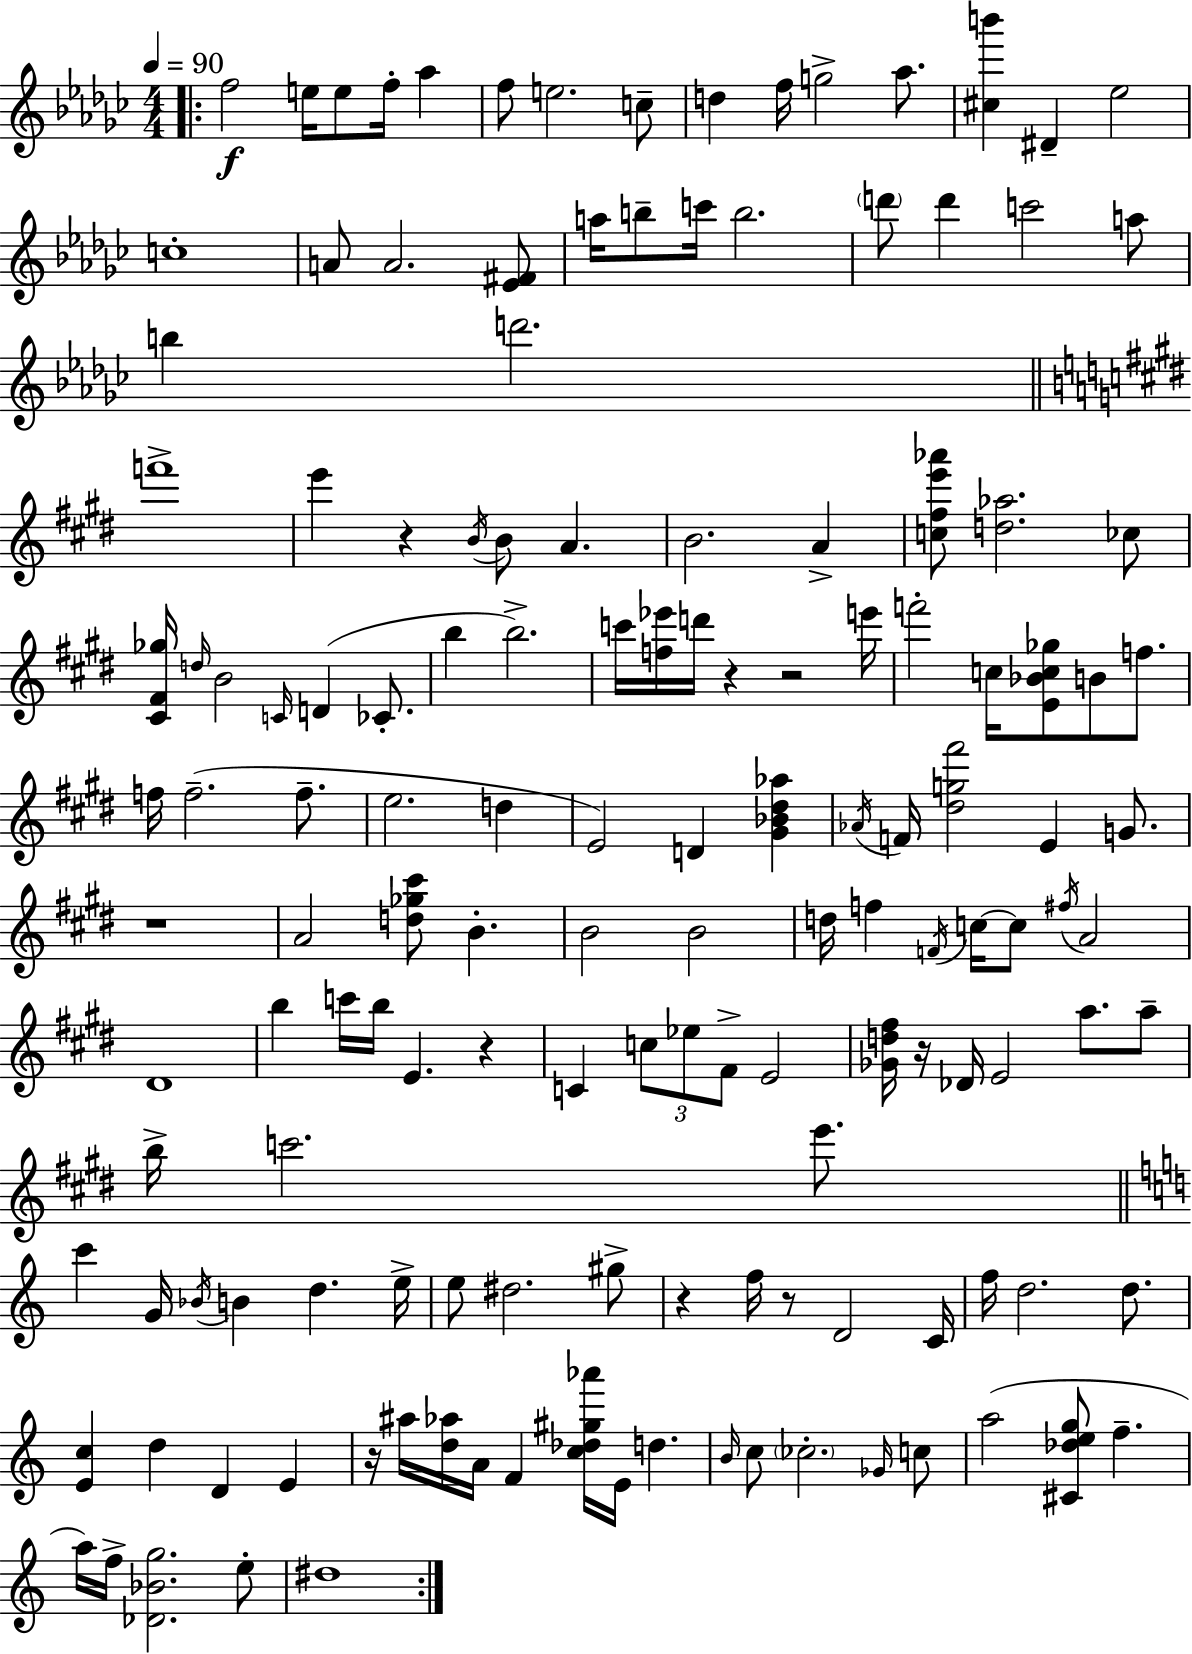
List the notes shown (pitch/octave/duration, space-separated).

F5/h E5/s E5/e F5/s Ab5/q F5/e E5/h. C5/e D5/q F5/s G5/h Ab5/e. [C#5,B6]/q D#4/q Eb5/h C5/w A4/e A4/h. [Eb4,F#4]/e A5/s B5/e C6/s B5/h. D6/e D6/q C6/h A5/e B5/q D6/h. F6/w E6/q R/q {B4/s} B4/e A4/q. B4/h. A4/q [C5,F#5,E6,Ab6]/e [D5,Ab5]/h. Cb5/e [C#4,F#4,Gb5]/s {D5/s} B4/h {C4/s} D4/q Cb4/e. B5/q B5/h. C6/s [F5,Eb6]/s D6/s R/q R/h E6/s F6/h C5/s [E4,Bb4,C5,Gb5]/e B4/e F5/e. F5/s F5/h. F5/e. E5/h. D5/q E4/h D4/q [G#4,Bb4,D#5,Ab5]/q {Ab4/s} F4/s [D#5,G5,F#6]/h E4/q G4/e. R/w A4/h [D5,Gb5,C#6]/e B4/q. B4/h B4/h D5/s F5/q {F4/s} C5/s C5/e {F#5/s} A4/h D#4/w B5/q C6/s B5/s E4/q. R/q C4/q 3(C5/e Eb5/e F#4/e) E4/h [Gb4,D5,F#5]/s R/s Db4/s E4/h A5/e. A5/e B5/s C6/h. E6/e. C6/q G4/s {Bb4/s} B4/q D5/q. E5/s E5/e D#5/h. G#5/e R/q F5/s R/e D4/h C4/s F5/s D5/h. D5/e. [E4,C5]/q D5/q D4/q E4/q R/s A#5/s [D5,Ab5]/s A4/s F4/q [C5,Db5,G#5,Ab6]/s E4/s D5/q. {B4/s} C5/e Cb5/h. {Gb4/s} C5/e A5/h [C#4,Db5,E5,G5]/e F5/q. A5/s F5/s [Db4,Bb4,G5]/h. E5/e D#5/w